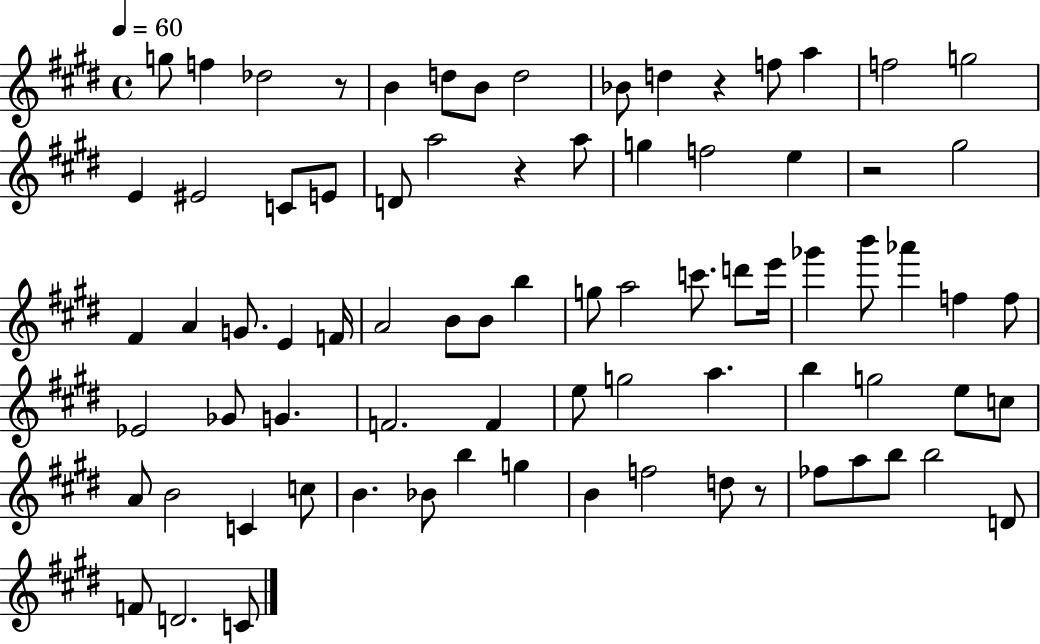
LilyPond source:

{
  \clef treble
  \time 4/4
  \defaultTimeSignature
  \key e \major
  \tempo 4 = 60
  g''8 f''4 des''2 r8 | b'4 d''8 b'8 d''2 | bes'8 d''4 r4 f''8 a''4 | f''2 g''2 | \break e'4 eis'2 c'8 e'8 | d'8 a''2 r4 a''8 | g''4 f''2 e''4 | r2 gis''2 | \break fis'4 a'4 g'8. e'4 f'16 | a'2 b'8 b'8 b''4 | g''8 a''2 c'''8. d'''8 e'''16 | ges'''4 b'''8 aes'''4 f''4 f''8 | \break ees'2 ges'8 g'4. | f'2. f'4 | e''8 g''2 a''4. | b''4 g''2 e''8 c''8 | \break a'8 b'2 c'4 c''8 | b'4. bes'8 b''4 g''4 | b'4 f''2 d''8 r8 | fes''8 a''8 b''8 b''2 d'8 | \break f'8 d'2. c'8 | \bar "|."
}